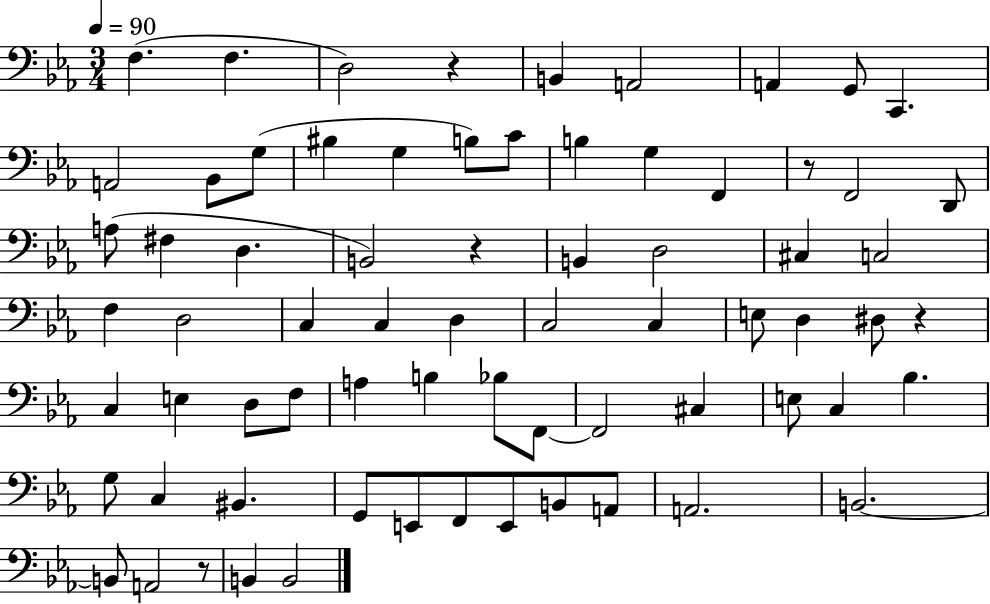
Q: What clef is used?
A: bass